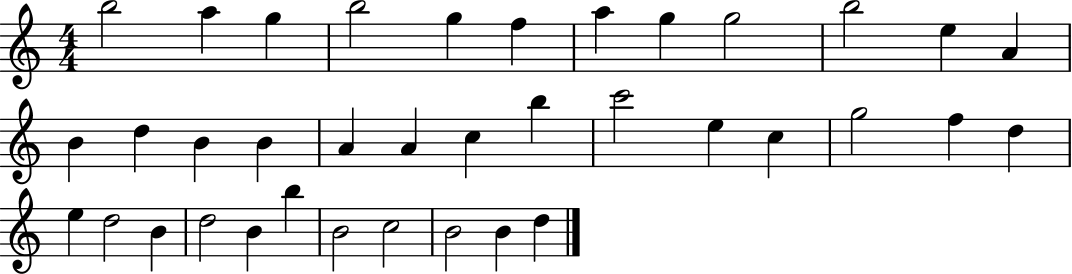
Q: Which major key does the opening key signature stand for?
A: C major